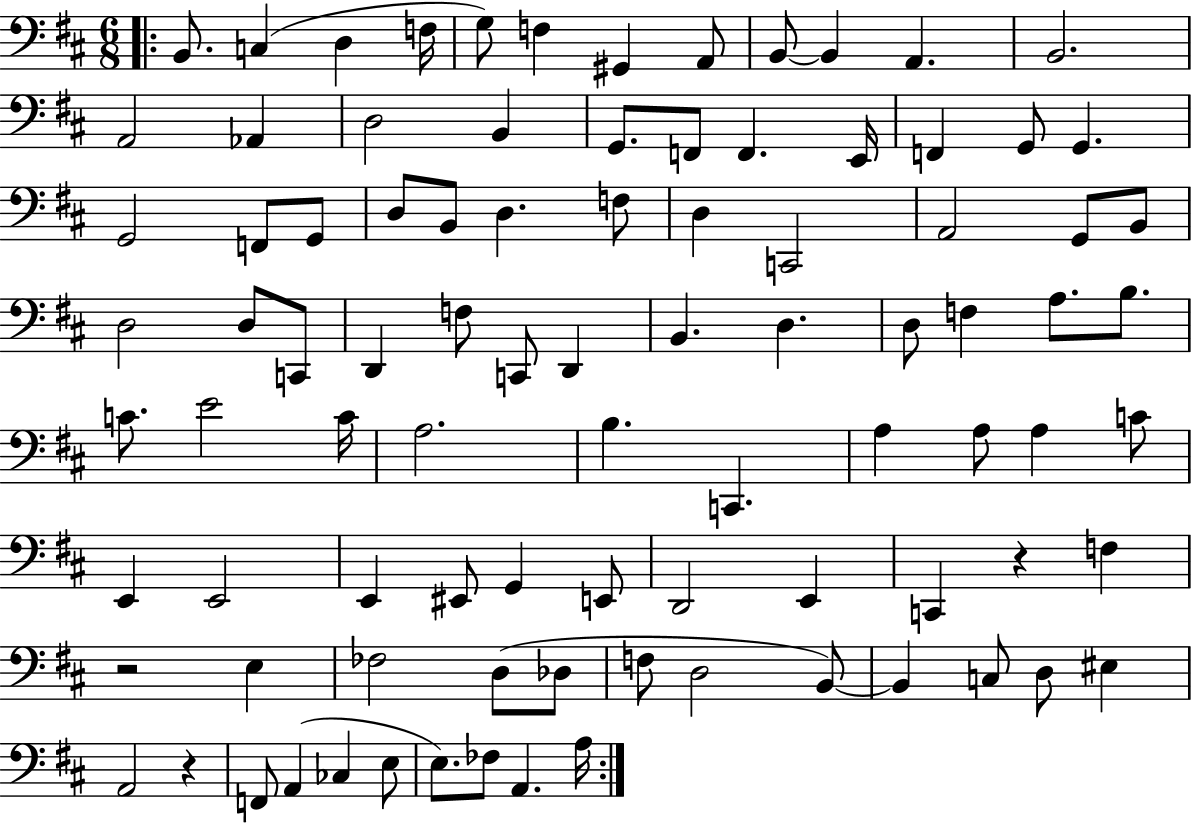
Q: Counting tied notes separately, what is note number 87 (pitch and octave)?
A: A2